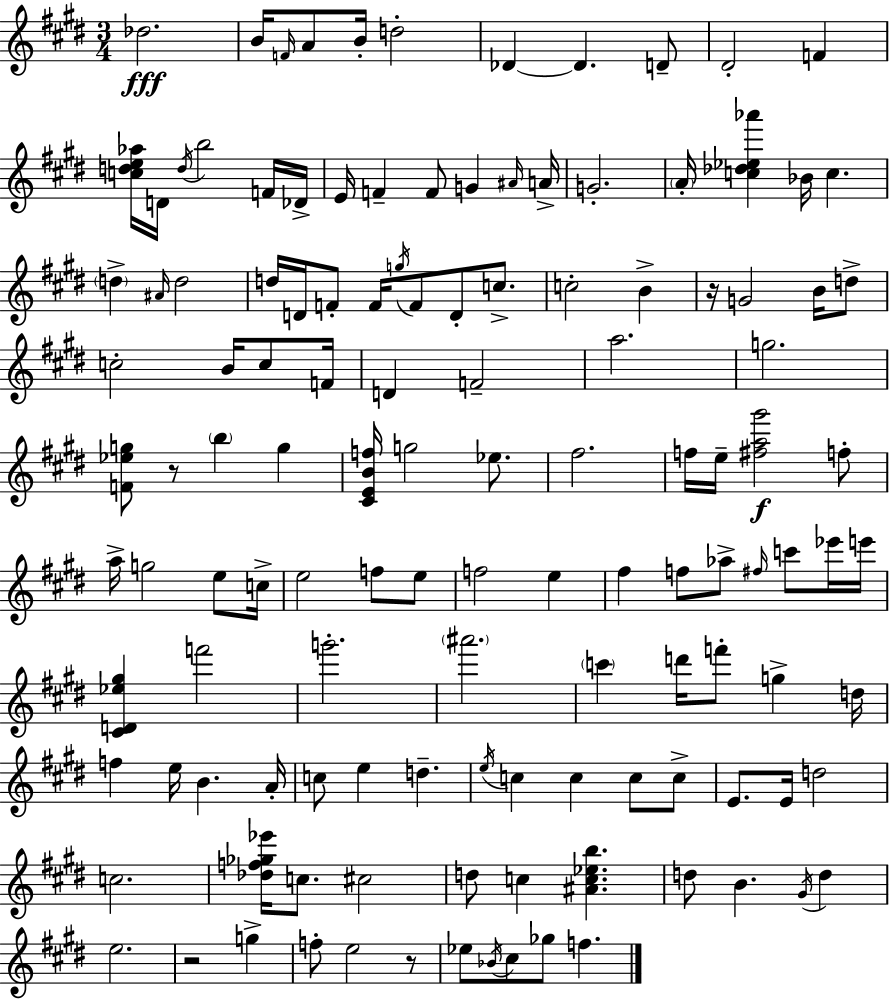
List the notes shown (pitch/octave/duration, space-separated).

Db5/h. B4/s {F4/s} A4/e B4/s D5/h Db4/q Db4/q. D4/e D#4/h F4/q [C5,D5,E5,Ab5]/s D4/s {D5/s} B5/h F4/s Db4/s E4/s F4/q F4/e G4/q {A#4/s} A4/s G4/h. A4/s [C5,Db5,Eb5,Ab6]/q Bb4/s C5/q. D5/q {A#4/s} D5/h D5/s D4/s F4/e F4/s {G5/s} F4/e D4/e C5/e. C5/h B4/q R/s G4/h B4/s D5/e C5/h B4/s C5/e F4/s D4/q F4/h A5/h. G5/h. [F4,Eb5,G5]/e R/e B5/q G5/q [C#4,E4,B4,F5]/s G5/h Eb5/e. F#5/h. F5/s E5/s [F#5,A5,G#6]/h F5/e A5/s G5/h E5/e C5/s E5/h F5/e E5/e F5/h E5/q F#5/q F5/e Ab5/e {F#5/s} C6/e Eb6/s E6/s [C#4,D4,Eb5,G#5]/q F6/h G6/h. A#6/h. C6/q D6/s F6/e G5/q D5/s F5/q E5/s B4/q. A4/s C5/e E5/q D5/q. {E5/s} C5/q C5/q C5/e C5/e E4/e. E4/s D5/h C5/h. [Db5,F5,Gb5,Eb6]/s C5/e. C#5/h D5/e C5/q [A#4,C5,Eb5,B5]/q. D5/e B4/q. {G#4/s} D5/q E5/h. R/h G5/q F5/e E5/h R/e Eb5/e {Bb4/s} C#5/e Gb5/e F5/q.